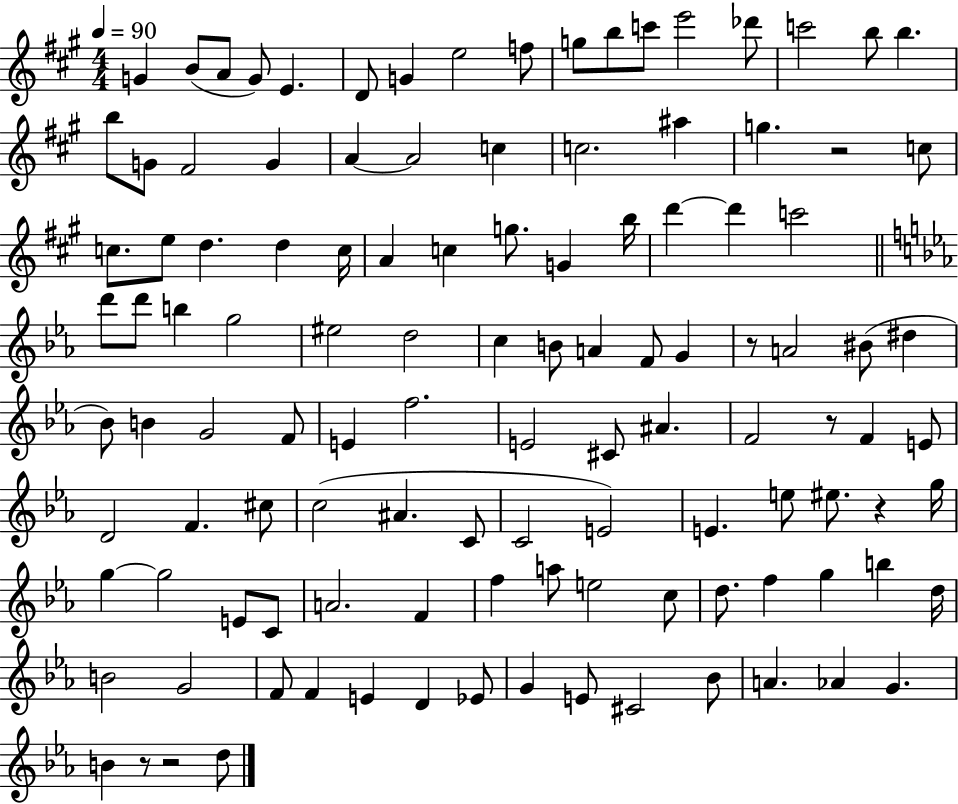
G4/q B4/e A4/e G4/e E4/q. D4/e G4/q E5/h F5/e G5/e B5/e C6/e E6/h Db6/e C6/h B5/e B5/q. B5/e G4/e F#4/h G4/q A4/q A4/h C5/q C5/h. A#5/q G5/q. R/h C5/e C5/e. E5/e D5/q. D5/q C5/s A4/q C5/q G5/e. G4/q B5/s D6/q D6/q C6/h D6/e D6/e B5/q G5/h E#5/h D5/h C5/q B4/e A4/q F4/e G4/q R/e A4/h B#4/e D#5/q Bb4/e B4/q G4/h F4/e E4/q F5/h. E4/h C#4/e A#4/q. F4/h R/e F4/q E4/e D4/h F4/q. C#5/e C5/h A#4/q. C4/e C4/h E4/h E4/q. E5/e E#5/e. R/q G5/s G5/q G5/h E4/e C4/e A4/h. F4/q F5/q A5/e E5/h C5/e D5/e. F5/q G5/q B5/q D5/s B4/h G4/h F4/e F4/q E4/q D4/q Eb4/e G4/q E4/e C#4/h Bb4/e A4/q. Ab4/q G4/q. B4/q R/e R/h D5/e